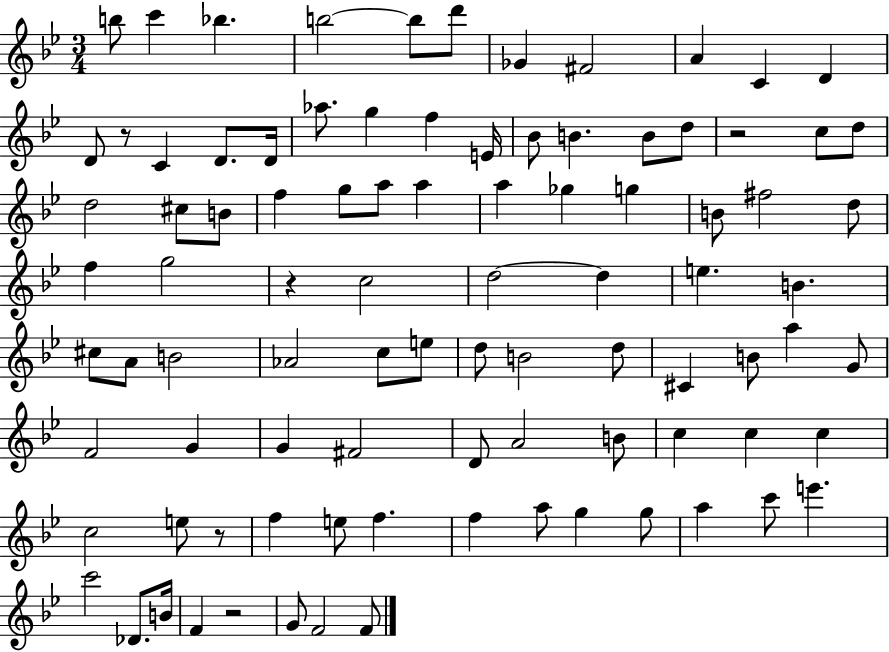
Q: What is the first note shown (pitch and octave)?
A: B5